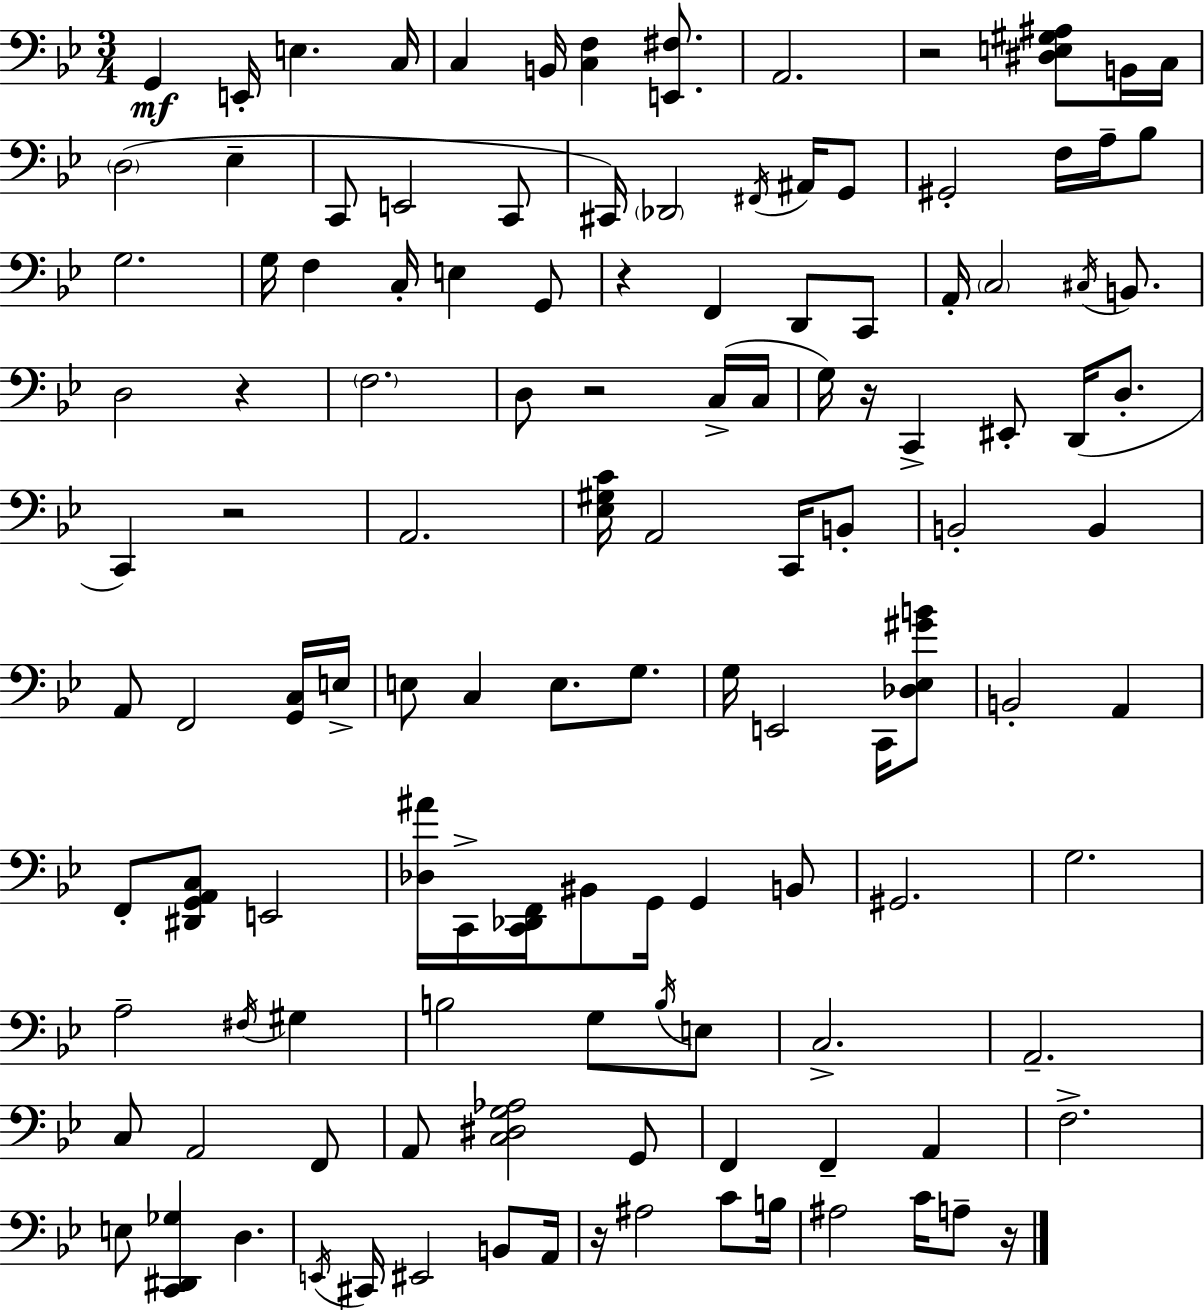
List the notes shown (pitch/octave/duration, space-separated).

G2/q E2/s E3/q. C3/s C3/q B2/s [C3,F3]/q [E2,F#3]/e. A2/h. R/h [D#3,E3,G#3,A#3]/e B2/s C3/s D3/h Eb3/q C2/e E2/h C2/e C#2/s Db2/h {F#2/s} A#2/s G2/e G#2/h F3/s A3/s Bb3/e G3/h. G3/s F3/q C3/s E3/q G2/e R/q F2/q D2/e C2/e A2/s C3/h {C#3/s} B2/e. D3/h R/q F3/h. D3/e R/h C3/s C3/s G3/s R/s C2/q E#2/e D2/s D3/e. C2/q R/h A2/h. [Eb3,G#3,C4]/s A2/h C2/s B2/e B2/h B2/q A2/e F2/h [G2,C3]/s E3/s E3/e C3/q E3/e. G3/e. G3/s E2/h C2/s [Db3,Eb3,G#4,B4]/e B2/h A2/q F2/e [D#2,G2,A2,C3]/e E2/h [Db3,A#4]/s C2/s [C2,Db2,F2]/s B#2/e G2/s G2/q B2/e G#2/h. G3/h. A3/h {F#3/s} G#3/q B3/h G3/e {B3/s} E3/e C3/h. A2/h. C3/e A2/h F2/e A2/e [C3,D#3,G3,Ab3]/h G2/e F2/q F2/q A2/q F3/h. E3/e [C2,D#2,Gb3]/q D3/q. {E2/s} C#2/s E#2/h B2/e A2/s R/s A#3/h C4/e B3/s A#3/h C4/s A3/e R/s